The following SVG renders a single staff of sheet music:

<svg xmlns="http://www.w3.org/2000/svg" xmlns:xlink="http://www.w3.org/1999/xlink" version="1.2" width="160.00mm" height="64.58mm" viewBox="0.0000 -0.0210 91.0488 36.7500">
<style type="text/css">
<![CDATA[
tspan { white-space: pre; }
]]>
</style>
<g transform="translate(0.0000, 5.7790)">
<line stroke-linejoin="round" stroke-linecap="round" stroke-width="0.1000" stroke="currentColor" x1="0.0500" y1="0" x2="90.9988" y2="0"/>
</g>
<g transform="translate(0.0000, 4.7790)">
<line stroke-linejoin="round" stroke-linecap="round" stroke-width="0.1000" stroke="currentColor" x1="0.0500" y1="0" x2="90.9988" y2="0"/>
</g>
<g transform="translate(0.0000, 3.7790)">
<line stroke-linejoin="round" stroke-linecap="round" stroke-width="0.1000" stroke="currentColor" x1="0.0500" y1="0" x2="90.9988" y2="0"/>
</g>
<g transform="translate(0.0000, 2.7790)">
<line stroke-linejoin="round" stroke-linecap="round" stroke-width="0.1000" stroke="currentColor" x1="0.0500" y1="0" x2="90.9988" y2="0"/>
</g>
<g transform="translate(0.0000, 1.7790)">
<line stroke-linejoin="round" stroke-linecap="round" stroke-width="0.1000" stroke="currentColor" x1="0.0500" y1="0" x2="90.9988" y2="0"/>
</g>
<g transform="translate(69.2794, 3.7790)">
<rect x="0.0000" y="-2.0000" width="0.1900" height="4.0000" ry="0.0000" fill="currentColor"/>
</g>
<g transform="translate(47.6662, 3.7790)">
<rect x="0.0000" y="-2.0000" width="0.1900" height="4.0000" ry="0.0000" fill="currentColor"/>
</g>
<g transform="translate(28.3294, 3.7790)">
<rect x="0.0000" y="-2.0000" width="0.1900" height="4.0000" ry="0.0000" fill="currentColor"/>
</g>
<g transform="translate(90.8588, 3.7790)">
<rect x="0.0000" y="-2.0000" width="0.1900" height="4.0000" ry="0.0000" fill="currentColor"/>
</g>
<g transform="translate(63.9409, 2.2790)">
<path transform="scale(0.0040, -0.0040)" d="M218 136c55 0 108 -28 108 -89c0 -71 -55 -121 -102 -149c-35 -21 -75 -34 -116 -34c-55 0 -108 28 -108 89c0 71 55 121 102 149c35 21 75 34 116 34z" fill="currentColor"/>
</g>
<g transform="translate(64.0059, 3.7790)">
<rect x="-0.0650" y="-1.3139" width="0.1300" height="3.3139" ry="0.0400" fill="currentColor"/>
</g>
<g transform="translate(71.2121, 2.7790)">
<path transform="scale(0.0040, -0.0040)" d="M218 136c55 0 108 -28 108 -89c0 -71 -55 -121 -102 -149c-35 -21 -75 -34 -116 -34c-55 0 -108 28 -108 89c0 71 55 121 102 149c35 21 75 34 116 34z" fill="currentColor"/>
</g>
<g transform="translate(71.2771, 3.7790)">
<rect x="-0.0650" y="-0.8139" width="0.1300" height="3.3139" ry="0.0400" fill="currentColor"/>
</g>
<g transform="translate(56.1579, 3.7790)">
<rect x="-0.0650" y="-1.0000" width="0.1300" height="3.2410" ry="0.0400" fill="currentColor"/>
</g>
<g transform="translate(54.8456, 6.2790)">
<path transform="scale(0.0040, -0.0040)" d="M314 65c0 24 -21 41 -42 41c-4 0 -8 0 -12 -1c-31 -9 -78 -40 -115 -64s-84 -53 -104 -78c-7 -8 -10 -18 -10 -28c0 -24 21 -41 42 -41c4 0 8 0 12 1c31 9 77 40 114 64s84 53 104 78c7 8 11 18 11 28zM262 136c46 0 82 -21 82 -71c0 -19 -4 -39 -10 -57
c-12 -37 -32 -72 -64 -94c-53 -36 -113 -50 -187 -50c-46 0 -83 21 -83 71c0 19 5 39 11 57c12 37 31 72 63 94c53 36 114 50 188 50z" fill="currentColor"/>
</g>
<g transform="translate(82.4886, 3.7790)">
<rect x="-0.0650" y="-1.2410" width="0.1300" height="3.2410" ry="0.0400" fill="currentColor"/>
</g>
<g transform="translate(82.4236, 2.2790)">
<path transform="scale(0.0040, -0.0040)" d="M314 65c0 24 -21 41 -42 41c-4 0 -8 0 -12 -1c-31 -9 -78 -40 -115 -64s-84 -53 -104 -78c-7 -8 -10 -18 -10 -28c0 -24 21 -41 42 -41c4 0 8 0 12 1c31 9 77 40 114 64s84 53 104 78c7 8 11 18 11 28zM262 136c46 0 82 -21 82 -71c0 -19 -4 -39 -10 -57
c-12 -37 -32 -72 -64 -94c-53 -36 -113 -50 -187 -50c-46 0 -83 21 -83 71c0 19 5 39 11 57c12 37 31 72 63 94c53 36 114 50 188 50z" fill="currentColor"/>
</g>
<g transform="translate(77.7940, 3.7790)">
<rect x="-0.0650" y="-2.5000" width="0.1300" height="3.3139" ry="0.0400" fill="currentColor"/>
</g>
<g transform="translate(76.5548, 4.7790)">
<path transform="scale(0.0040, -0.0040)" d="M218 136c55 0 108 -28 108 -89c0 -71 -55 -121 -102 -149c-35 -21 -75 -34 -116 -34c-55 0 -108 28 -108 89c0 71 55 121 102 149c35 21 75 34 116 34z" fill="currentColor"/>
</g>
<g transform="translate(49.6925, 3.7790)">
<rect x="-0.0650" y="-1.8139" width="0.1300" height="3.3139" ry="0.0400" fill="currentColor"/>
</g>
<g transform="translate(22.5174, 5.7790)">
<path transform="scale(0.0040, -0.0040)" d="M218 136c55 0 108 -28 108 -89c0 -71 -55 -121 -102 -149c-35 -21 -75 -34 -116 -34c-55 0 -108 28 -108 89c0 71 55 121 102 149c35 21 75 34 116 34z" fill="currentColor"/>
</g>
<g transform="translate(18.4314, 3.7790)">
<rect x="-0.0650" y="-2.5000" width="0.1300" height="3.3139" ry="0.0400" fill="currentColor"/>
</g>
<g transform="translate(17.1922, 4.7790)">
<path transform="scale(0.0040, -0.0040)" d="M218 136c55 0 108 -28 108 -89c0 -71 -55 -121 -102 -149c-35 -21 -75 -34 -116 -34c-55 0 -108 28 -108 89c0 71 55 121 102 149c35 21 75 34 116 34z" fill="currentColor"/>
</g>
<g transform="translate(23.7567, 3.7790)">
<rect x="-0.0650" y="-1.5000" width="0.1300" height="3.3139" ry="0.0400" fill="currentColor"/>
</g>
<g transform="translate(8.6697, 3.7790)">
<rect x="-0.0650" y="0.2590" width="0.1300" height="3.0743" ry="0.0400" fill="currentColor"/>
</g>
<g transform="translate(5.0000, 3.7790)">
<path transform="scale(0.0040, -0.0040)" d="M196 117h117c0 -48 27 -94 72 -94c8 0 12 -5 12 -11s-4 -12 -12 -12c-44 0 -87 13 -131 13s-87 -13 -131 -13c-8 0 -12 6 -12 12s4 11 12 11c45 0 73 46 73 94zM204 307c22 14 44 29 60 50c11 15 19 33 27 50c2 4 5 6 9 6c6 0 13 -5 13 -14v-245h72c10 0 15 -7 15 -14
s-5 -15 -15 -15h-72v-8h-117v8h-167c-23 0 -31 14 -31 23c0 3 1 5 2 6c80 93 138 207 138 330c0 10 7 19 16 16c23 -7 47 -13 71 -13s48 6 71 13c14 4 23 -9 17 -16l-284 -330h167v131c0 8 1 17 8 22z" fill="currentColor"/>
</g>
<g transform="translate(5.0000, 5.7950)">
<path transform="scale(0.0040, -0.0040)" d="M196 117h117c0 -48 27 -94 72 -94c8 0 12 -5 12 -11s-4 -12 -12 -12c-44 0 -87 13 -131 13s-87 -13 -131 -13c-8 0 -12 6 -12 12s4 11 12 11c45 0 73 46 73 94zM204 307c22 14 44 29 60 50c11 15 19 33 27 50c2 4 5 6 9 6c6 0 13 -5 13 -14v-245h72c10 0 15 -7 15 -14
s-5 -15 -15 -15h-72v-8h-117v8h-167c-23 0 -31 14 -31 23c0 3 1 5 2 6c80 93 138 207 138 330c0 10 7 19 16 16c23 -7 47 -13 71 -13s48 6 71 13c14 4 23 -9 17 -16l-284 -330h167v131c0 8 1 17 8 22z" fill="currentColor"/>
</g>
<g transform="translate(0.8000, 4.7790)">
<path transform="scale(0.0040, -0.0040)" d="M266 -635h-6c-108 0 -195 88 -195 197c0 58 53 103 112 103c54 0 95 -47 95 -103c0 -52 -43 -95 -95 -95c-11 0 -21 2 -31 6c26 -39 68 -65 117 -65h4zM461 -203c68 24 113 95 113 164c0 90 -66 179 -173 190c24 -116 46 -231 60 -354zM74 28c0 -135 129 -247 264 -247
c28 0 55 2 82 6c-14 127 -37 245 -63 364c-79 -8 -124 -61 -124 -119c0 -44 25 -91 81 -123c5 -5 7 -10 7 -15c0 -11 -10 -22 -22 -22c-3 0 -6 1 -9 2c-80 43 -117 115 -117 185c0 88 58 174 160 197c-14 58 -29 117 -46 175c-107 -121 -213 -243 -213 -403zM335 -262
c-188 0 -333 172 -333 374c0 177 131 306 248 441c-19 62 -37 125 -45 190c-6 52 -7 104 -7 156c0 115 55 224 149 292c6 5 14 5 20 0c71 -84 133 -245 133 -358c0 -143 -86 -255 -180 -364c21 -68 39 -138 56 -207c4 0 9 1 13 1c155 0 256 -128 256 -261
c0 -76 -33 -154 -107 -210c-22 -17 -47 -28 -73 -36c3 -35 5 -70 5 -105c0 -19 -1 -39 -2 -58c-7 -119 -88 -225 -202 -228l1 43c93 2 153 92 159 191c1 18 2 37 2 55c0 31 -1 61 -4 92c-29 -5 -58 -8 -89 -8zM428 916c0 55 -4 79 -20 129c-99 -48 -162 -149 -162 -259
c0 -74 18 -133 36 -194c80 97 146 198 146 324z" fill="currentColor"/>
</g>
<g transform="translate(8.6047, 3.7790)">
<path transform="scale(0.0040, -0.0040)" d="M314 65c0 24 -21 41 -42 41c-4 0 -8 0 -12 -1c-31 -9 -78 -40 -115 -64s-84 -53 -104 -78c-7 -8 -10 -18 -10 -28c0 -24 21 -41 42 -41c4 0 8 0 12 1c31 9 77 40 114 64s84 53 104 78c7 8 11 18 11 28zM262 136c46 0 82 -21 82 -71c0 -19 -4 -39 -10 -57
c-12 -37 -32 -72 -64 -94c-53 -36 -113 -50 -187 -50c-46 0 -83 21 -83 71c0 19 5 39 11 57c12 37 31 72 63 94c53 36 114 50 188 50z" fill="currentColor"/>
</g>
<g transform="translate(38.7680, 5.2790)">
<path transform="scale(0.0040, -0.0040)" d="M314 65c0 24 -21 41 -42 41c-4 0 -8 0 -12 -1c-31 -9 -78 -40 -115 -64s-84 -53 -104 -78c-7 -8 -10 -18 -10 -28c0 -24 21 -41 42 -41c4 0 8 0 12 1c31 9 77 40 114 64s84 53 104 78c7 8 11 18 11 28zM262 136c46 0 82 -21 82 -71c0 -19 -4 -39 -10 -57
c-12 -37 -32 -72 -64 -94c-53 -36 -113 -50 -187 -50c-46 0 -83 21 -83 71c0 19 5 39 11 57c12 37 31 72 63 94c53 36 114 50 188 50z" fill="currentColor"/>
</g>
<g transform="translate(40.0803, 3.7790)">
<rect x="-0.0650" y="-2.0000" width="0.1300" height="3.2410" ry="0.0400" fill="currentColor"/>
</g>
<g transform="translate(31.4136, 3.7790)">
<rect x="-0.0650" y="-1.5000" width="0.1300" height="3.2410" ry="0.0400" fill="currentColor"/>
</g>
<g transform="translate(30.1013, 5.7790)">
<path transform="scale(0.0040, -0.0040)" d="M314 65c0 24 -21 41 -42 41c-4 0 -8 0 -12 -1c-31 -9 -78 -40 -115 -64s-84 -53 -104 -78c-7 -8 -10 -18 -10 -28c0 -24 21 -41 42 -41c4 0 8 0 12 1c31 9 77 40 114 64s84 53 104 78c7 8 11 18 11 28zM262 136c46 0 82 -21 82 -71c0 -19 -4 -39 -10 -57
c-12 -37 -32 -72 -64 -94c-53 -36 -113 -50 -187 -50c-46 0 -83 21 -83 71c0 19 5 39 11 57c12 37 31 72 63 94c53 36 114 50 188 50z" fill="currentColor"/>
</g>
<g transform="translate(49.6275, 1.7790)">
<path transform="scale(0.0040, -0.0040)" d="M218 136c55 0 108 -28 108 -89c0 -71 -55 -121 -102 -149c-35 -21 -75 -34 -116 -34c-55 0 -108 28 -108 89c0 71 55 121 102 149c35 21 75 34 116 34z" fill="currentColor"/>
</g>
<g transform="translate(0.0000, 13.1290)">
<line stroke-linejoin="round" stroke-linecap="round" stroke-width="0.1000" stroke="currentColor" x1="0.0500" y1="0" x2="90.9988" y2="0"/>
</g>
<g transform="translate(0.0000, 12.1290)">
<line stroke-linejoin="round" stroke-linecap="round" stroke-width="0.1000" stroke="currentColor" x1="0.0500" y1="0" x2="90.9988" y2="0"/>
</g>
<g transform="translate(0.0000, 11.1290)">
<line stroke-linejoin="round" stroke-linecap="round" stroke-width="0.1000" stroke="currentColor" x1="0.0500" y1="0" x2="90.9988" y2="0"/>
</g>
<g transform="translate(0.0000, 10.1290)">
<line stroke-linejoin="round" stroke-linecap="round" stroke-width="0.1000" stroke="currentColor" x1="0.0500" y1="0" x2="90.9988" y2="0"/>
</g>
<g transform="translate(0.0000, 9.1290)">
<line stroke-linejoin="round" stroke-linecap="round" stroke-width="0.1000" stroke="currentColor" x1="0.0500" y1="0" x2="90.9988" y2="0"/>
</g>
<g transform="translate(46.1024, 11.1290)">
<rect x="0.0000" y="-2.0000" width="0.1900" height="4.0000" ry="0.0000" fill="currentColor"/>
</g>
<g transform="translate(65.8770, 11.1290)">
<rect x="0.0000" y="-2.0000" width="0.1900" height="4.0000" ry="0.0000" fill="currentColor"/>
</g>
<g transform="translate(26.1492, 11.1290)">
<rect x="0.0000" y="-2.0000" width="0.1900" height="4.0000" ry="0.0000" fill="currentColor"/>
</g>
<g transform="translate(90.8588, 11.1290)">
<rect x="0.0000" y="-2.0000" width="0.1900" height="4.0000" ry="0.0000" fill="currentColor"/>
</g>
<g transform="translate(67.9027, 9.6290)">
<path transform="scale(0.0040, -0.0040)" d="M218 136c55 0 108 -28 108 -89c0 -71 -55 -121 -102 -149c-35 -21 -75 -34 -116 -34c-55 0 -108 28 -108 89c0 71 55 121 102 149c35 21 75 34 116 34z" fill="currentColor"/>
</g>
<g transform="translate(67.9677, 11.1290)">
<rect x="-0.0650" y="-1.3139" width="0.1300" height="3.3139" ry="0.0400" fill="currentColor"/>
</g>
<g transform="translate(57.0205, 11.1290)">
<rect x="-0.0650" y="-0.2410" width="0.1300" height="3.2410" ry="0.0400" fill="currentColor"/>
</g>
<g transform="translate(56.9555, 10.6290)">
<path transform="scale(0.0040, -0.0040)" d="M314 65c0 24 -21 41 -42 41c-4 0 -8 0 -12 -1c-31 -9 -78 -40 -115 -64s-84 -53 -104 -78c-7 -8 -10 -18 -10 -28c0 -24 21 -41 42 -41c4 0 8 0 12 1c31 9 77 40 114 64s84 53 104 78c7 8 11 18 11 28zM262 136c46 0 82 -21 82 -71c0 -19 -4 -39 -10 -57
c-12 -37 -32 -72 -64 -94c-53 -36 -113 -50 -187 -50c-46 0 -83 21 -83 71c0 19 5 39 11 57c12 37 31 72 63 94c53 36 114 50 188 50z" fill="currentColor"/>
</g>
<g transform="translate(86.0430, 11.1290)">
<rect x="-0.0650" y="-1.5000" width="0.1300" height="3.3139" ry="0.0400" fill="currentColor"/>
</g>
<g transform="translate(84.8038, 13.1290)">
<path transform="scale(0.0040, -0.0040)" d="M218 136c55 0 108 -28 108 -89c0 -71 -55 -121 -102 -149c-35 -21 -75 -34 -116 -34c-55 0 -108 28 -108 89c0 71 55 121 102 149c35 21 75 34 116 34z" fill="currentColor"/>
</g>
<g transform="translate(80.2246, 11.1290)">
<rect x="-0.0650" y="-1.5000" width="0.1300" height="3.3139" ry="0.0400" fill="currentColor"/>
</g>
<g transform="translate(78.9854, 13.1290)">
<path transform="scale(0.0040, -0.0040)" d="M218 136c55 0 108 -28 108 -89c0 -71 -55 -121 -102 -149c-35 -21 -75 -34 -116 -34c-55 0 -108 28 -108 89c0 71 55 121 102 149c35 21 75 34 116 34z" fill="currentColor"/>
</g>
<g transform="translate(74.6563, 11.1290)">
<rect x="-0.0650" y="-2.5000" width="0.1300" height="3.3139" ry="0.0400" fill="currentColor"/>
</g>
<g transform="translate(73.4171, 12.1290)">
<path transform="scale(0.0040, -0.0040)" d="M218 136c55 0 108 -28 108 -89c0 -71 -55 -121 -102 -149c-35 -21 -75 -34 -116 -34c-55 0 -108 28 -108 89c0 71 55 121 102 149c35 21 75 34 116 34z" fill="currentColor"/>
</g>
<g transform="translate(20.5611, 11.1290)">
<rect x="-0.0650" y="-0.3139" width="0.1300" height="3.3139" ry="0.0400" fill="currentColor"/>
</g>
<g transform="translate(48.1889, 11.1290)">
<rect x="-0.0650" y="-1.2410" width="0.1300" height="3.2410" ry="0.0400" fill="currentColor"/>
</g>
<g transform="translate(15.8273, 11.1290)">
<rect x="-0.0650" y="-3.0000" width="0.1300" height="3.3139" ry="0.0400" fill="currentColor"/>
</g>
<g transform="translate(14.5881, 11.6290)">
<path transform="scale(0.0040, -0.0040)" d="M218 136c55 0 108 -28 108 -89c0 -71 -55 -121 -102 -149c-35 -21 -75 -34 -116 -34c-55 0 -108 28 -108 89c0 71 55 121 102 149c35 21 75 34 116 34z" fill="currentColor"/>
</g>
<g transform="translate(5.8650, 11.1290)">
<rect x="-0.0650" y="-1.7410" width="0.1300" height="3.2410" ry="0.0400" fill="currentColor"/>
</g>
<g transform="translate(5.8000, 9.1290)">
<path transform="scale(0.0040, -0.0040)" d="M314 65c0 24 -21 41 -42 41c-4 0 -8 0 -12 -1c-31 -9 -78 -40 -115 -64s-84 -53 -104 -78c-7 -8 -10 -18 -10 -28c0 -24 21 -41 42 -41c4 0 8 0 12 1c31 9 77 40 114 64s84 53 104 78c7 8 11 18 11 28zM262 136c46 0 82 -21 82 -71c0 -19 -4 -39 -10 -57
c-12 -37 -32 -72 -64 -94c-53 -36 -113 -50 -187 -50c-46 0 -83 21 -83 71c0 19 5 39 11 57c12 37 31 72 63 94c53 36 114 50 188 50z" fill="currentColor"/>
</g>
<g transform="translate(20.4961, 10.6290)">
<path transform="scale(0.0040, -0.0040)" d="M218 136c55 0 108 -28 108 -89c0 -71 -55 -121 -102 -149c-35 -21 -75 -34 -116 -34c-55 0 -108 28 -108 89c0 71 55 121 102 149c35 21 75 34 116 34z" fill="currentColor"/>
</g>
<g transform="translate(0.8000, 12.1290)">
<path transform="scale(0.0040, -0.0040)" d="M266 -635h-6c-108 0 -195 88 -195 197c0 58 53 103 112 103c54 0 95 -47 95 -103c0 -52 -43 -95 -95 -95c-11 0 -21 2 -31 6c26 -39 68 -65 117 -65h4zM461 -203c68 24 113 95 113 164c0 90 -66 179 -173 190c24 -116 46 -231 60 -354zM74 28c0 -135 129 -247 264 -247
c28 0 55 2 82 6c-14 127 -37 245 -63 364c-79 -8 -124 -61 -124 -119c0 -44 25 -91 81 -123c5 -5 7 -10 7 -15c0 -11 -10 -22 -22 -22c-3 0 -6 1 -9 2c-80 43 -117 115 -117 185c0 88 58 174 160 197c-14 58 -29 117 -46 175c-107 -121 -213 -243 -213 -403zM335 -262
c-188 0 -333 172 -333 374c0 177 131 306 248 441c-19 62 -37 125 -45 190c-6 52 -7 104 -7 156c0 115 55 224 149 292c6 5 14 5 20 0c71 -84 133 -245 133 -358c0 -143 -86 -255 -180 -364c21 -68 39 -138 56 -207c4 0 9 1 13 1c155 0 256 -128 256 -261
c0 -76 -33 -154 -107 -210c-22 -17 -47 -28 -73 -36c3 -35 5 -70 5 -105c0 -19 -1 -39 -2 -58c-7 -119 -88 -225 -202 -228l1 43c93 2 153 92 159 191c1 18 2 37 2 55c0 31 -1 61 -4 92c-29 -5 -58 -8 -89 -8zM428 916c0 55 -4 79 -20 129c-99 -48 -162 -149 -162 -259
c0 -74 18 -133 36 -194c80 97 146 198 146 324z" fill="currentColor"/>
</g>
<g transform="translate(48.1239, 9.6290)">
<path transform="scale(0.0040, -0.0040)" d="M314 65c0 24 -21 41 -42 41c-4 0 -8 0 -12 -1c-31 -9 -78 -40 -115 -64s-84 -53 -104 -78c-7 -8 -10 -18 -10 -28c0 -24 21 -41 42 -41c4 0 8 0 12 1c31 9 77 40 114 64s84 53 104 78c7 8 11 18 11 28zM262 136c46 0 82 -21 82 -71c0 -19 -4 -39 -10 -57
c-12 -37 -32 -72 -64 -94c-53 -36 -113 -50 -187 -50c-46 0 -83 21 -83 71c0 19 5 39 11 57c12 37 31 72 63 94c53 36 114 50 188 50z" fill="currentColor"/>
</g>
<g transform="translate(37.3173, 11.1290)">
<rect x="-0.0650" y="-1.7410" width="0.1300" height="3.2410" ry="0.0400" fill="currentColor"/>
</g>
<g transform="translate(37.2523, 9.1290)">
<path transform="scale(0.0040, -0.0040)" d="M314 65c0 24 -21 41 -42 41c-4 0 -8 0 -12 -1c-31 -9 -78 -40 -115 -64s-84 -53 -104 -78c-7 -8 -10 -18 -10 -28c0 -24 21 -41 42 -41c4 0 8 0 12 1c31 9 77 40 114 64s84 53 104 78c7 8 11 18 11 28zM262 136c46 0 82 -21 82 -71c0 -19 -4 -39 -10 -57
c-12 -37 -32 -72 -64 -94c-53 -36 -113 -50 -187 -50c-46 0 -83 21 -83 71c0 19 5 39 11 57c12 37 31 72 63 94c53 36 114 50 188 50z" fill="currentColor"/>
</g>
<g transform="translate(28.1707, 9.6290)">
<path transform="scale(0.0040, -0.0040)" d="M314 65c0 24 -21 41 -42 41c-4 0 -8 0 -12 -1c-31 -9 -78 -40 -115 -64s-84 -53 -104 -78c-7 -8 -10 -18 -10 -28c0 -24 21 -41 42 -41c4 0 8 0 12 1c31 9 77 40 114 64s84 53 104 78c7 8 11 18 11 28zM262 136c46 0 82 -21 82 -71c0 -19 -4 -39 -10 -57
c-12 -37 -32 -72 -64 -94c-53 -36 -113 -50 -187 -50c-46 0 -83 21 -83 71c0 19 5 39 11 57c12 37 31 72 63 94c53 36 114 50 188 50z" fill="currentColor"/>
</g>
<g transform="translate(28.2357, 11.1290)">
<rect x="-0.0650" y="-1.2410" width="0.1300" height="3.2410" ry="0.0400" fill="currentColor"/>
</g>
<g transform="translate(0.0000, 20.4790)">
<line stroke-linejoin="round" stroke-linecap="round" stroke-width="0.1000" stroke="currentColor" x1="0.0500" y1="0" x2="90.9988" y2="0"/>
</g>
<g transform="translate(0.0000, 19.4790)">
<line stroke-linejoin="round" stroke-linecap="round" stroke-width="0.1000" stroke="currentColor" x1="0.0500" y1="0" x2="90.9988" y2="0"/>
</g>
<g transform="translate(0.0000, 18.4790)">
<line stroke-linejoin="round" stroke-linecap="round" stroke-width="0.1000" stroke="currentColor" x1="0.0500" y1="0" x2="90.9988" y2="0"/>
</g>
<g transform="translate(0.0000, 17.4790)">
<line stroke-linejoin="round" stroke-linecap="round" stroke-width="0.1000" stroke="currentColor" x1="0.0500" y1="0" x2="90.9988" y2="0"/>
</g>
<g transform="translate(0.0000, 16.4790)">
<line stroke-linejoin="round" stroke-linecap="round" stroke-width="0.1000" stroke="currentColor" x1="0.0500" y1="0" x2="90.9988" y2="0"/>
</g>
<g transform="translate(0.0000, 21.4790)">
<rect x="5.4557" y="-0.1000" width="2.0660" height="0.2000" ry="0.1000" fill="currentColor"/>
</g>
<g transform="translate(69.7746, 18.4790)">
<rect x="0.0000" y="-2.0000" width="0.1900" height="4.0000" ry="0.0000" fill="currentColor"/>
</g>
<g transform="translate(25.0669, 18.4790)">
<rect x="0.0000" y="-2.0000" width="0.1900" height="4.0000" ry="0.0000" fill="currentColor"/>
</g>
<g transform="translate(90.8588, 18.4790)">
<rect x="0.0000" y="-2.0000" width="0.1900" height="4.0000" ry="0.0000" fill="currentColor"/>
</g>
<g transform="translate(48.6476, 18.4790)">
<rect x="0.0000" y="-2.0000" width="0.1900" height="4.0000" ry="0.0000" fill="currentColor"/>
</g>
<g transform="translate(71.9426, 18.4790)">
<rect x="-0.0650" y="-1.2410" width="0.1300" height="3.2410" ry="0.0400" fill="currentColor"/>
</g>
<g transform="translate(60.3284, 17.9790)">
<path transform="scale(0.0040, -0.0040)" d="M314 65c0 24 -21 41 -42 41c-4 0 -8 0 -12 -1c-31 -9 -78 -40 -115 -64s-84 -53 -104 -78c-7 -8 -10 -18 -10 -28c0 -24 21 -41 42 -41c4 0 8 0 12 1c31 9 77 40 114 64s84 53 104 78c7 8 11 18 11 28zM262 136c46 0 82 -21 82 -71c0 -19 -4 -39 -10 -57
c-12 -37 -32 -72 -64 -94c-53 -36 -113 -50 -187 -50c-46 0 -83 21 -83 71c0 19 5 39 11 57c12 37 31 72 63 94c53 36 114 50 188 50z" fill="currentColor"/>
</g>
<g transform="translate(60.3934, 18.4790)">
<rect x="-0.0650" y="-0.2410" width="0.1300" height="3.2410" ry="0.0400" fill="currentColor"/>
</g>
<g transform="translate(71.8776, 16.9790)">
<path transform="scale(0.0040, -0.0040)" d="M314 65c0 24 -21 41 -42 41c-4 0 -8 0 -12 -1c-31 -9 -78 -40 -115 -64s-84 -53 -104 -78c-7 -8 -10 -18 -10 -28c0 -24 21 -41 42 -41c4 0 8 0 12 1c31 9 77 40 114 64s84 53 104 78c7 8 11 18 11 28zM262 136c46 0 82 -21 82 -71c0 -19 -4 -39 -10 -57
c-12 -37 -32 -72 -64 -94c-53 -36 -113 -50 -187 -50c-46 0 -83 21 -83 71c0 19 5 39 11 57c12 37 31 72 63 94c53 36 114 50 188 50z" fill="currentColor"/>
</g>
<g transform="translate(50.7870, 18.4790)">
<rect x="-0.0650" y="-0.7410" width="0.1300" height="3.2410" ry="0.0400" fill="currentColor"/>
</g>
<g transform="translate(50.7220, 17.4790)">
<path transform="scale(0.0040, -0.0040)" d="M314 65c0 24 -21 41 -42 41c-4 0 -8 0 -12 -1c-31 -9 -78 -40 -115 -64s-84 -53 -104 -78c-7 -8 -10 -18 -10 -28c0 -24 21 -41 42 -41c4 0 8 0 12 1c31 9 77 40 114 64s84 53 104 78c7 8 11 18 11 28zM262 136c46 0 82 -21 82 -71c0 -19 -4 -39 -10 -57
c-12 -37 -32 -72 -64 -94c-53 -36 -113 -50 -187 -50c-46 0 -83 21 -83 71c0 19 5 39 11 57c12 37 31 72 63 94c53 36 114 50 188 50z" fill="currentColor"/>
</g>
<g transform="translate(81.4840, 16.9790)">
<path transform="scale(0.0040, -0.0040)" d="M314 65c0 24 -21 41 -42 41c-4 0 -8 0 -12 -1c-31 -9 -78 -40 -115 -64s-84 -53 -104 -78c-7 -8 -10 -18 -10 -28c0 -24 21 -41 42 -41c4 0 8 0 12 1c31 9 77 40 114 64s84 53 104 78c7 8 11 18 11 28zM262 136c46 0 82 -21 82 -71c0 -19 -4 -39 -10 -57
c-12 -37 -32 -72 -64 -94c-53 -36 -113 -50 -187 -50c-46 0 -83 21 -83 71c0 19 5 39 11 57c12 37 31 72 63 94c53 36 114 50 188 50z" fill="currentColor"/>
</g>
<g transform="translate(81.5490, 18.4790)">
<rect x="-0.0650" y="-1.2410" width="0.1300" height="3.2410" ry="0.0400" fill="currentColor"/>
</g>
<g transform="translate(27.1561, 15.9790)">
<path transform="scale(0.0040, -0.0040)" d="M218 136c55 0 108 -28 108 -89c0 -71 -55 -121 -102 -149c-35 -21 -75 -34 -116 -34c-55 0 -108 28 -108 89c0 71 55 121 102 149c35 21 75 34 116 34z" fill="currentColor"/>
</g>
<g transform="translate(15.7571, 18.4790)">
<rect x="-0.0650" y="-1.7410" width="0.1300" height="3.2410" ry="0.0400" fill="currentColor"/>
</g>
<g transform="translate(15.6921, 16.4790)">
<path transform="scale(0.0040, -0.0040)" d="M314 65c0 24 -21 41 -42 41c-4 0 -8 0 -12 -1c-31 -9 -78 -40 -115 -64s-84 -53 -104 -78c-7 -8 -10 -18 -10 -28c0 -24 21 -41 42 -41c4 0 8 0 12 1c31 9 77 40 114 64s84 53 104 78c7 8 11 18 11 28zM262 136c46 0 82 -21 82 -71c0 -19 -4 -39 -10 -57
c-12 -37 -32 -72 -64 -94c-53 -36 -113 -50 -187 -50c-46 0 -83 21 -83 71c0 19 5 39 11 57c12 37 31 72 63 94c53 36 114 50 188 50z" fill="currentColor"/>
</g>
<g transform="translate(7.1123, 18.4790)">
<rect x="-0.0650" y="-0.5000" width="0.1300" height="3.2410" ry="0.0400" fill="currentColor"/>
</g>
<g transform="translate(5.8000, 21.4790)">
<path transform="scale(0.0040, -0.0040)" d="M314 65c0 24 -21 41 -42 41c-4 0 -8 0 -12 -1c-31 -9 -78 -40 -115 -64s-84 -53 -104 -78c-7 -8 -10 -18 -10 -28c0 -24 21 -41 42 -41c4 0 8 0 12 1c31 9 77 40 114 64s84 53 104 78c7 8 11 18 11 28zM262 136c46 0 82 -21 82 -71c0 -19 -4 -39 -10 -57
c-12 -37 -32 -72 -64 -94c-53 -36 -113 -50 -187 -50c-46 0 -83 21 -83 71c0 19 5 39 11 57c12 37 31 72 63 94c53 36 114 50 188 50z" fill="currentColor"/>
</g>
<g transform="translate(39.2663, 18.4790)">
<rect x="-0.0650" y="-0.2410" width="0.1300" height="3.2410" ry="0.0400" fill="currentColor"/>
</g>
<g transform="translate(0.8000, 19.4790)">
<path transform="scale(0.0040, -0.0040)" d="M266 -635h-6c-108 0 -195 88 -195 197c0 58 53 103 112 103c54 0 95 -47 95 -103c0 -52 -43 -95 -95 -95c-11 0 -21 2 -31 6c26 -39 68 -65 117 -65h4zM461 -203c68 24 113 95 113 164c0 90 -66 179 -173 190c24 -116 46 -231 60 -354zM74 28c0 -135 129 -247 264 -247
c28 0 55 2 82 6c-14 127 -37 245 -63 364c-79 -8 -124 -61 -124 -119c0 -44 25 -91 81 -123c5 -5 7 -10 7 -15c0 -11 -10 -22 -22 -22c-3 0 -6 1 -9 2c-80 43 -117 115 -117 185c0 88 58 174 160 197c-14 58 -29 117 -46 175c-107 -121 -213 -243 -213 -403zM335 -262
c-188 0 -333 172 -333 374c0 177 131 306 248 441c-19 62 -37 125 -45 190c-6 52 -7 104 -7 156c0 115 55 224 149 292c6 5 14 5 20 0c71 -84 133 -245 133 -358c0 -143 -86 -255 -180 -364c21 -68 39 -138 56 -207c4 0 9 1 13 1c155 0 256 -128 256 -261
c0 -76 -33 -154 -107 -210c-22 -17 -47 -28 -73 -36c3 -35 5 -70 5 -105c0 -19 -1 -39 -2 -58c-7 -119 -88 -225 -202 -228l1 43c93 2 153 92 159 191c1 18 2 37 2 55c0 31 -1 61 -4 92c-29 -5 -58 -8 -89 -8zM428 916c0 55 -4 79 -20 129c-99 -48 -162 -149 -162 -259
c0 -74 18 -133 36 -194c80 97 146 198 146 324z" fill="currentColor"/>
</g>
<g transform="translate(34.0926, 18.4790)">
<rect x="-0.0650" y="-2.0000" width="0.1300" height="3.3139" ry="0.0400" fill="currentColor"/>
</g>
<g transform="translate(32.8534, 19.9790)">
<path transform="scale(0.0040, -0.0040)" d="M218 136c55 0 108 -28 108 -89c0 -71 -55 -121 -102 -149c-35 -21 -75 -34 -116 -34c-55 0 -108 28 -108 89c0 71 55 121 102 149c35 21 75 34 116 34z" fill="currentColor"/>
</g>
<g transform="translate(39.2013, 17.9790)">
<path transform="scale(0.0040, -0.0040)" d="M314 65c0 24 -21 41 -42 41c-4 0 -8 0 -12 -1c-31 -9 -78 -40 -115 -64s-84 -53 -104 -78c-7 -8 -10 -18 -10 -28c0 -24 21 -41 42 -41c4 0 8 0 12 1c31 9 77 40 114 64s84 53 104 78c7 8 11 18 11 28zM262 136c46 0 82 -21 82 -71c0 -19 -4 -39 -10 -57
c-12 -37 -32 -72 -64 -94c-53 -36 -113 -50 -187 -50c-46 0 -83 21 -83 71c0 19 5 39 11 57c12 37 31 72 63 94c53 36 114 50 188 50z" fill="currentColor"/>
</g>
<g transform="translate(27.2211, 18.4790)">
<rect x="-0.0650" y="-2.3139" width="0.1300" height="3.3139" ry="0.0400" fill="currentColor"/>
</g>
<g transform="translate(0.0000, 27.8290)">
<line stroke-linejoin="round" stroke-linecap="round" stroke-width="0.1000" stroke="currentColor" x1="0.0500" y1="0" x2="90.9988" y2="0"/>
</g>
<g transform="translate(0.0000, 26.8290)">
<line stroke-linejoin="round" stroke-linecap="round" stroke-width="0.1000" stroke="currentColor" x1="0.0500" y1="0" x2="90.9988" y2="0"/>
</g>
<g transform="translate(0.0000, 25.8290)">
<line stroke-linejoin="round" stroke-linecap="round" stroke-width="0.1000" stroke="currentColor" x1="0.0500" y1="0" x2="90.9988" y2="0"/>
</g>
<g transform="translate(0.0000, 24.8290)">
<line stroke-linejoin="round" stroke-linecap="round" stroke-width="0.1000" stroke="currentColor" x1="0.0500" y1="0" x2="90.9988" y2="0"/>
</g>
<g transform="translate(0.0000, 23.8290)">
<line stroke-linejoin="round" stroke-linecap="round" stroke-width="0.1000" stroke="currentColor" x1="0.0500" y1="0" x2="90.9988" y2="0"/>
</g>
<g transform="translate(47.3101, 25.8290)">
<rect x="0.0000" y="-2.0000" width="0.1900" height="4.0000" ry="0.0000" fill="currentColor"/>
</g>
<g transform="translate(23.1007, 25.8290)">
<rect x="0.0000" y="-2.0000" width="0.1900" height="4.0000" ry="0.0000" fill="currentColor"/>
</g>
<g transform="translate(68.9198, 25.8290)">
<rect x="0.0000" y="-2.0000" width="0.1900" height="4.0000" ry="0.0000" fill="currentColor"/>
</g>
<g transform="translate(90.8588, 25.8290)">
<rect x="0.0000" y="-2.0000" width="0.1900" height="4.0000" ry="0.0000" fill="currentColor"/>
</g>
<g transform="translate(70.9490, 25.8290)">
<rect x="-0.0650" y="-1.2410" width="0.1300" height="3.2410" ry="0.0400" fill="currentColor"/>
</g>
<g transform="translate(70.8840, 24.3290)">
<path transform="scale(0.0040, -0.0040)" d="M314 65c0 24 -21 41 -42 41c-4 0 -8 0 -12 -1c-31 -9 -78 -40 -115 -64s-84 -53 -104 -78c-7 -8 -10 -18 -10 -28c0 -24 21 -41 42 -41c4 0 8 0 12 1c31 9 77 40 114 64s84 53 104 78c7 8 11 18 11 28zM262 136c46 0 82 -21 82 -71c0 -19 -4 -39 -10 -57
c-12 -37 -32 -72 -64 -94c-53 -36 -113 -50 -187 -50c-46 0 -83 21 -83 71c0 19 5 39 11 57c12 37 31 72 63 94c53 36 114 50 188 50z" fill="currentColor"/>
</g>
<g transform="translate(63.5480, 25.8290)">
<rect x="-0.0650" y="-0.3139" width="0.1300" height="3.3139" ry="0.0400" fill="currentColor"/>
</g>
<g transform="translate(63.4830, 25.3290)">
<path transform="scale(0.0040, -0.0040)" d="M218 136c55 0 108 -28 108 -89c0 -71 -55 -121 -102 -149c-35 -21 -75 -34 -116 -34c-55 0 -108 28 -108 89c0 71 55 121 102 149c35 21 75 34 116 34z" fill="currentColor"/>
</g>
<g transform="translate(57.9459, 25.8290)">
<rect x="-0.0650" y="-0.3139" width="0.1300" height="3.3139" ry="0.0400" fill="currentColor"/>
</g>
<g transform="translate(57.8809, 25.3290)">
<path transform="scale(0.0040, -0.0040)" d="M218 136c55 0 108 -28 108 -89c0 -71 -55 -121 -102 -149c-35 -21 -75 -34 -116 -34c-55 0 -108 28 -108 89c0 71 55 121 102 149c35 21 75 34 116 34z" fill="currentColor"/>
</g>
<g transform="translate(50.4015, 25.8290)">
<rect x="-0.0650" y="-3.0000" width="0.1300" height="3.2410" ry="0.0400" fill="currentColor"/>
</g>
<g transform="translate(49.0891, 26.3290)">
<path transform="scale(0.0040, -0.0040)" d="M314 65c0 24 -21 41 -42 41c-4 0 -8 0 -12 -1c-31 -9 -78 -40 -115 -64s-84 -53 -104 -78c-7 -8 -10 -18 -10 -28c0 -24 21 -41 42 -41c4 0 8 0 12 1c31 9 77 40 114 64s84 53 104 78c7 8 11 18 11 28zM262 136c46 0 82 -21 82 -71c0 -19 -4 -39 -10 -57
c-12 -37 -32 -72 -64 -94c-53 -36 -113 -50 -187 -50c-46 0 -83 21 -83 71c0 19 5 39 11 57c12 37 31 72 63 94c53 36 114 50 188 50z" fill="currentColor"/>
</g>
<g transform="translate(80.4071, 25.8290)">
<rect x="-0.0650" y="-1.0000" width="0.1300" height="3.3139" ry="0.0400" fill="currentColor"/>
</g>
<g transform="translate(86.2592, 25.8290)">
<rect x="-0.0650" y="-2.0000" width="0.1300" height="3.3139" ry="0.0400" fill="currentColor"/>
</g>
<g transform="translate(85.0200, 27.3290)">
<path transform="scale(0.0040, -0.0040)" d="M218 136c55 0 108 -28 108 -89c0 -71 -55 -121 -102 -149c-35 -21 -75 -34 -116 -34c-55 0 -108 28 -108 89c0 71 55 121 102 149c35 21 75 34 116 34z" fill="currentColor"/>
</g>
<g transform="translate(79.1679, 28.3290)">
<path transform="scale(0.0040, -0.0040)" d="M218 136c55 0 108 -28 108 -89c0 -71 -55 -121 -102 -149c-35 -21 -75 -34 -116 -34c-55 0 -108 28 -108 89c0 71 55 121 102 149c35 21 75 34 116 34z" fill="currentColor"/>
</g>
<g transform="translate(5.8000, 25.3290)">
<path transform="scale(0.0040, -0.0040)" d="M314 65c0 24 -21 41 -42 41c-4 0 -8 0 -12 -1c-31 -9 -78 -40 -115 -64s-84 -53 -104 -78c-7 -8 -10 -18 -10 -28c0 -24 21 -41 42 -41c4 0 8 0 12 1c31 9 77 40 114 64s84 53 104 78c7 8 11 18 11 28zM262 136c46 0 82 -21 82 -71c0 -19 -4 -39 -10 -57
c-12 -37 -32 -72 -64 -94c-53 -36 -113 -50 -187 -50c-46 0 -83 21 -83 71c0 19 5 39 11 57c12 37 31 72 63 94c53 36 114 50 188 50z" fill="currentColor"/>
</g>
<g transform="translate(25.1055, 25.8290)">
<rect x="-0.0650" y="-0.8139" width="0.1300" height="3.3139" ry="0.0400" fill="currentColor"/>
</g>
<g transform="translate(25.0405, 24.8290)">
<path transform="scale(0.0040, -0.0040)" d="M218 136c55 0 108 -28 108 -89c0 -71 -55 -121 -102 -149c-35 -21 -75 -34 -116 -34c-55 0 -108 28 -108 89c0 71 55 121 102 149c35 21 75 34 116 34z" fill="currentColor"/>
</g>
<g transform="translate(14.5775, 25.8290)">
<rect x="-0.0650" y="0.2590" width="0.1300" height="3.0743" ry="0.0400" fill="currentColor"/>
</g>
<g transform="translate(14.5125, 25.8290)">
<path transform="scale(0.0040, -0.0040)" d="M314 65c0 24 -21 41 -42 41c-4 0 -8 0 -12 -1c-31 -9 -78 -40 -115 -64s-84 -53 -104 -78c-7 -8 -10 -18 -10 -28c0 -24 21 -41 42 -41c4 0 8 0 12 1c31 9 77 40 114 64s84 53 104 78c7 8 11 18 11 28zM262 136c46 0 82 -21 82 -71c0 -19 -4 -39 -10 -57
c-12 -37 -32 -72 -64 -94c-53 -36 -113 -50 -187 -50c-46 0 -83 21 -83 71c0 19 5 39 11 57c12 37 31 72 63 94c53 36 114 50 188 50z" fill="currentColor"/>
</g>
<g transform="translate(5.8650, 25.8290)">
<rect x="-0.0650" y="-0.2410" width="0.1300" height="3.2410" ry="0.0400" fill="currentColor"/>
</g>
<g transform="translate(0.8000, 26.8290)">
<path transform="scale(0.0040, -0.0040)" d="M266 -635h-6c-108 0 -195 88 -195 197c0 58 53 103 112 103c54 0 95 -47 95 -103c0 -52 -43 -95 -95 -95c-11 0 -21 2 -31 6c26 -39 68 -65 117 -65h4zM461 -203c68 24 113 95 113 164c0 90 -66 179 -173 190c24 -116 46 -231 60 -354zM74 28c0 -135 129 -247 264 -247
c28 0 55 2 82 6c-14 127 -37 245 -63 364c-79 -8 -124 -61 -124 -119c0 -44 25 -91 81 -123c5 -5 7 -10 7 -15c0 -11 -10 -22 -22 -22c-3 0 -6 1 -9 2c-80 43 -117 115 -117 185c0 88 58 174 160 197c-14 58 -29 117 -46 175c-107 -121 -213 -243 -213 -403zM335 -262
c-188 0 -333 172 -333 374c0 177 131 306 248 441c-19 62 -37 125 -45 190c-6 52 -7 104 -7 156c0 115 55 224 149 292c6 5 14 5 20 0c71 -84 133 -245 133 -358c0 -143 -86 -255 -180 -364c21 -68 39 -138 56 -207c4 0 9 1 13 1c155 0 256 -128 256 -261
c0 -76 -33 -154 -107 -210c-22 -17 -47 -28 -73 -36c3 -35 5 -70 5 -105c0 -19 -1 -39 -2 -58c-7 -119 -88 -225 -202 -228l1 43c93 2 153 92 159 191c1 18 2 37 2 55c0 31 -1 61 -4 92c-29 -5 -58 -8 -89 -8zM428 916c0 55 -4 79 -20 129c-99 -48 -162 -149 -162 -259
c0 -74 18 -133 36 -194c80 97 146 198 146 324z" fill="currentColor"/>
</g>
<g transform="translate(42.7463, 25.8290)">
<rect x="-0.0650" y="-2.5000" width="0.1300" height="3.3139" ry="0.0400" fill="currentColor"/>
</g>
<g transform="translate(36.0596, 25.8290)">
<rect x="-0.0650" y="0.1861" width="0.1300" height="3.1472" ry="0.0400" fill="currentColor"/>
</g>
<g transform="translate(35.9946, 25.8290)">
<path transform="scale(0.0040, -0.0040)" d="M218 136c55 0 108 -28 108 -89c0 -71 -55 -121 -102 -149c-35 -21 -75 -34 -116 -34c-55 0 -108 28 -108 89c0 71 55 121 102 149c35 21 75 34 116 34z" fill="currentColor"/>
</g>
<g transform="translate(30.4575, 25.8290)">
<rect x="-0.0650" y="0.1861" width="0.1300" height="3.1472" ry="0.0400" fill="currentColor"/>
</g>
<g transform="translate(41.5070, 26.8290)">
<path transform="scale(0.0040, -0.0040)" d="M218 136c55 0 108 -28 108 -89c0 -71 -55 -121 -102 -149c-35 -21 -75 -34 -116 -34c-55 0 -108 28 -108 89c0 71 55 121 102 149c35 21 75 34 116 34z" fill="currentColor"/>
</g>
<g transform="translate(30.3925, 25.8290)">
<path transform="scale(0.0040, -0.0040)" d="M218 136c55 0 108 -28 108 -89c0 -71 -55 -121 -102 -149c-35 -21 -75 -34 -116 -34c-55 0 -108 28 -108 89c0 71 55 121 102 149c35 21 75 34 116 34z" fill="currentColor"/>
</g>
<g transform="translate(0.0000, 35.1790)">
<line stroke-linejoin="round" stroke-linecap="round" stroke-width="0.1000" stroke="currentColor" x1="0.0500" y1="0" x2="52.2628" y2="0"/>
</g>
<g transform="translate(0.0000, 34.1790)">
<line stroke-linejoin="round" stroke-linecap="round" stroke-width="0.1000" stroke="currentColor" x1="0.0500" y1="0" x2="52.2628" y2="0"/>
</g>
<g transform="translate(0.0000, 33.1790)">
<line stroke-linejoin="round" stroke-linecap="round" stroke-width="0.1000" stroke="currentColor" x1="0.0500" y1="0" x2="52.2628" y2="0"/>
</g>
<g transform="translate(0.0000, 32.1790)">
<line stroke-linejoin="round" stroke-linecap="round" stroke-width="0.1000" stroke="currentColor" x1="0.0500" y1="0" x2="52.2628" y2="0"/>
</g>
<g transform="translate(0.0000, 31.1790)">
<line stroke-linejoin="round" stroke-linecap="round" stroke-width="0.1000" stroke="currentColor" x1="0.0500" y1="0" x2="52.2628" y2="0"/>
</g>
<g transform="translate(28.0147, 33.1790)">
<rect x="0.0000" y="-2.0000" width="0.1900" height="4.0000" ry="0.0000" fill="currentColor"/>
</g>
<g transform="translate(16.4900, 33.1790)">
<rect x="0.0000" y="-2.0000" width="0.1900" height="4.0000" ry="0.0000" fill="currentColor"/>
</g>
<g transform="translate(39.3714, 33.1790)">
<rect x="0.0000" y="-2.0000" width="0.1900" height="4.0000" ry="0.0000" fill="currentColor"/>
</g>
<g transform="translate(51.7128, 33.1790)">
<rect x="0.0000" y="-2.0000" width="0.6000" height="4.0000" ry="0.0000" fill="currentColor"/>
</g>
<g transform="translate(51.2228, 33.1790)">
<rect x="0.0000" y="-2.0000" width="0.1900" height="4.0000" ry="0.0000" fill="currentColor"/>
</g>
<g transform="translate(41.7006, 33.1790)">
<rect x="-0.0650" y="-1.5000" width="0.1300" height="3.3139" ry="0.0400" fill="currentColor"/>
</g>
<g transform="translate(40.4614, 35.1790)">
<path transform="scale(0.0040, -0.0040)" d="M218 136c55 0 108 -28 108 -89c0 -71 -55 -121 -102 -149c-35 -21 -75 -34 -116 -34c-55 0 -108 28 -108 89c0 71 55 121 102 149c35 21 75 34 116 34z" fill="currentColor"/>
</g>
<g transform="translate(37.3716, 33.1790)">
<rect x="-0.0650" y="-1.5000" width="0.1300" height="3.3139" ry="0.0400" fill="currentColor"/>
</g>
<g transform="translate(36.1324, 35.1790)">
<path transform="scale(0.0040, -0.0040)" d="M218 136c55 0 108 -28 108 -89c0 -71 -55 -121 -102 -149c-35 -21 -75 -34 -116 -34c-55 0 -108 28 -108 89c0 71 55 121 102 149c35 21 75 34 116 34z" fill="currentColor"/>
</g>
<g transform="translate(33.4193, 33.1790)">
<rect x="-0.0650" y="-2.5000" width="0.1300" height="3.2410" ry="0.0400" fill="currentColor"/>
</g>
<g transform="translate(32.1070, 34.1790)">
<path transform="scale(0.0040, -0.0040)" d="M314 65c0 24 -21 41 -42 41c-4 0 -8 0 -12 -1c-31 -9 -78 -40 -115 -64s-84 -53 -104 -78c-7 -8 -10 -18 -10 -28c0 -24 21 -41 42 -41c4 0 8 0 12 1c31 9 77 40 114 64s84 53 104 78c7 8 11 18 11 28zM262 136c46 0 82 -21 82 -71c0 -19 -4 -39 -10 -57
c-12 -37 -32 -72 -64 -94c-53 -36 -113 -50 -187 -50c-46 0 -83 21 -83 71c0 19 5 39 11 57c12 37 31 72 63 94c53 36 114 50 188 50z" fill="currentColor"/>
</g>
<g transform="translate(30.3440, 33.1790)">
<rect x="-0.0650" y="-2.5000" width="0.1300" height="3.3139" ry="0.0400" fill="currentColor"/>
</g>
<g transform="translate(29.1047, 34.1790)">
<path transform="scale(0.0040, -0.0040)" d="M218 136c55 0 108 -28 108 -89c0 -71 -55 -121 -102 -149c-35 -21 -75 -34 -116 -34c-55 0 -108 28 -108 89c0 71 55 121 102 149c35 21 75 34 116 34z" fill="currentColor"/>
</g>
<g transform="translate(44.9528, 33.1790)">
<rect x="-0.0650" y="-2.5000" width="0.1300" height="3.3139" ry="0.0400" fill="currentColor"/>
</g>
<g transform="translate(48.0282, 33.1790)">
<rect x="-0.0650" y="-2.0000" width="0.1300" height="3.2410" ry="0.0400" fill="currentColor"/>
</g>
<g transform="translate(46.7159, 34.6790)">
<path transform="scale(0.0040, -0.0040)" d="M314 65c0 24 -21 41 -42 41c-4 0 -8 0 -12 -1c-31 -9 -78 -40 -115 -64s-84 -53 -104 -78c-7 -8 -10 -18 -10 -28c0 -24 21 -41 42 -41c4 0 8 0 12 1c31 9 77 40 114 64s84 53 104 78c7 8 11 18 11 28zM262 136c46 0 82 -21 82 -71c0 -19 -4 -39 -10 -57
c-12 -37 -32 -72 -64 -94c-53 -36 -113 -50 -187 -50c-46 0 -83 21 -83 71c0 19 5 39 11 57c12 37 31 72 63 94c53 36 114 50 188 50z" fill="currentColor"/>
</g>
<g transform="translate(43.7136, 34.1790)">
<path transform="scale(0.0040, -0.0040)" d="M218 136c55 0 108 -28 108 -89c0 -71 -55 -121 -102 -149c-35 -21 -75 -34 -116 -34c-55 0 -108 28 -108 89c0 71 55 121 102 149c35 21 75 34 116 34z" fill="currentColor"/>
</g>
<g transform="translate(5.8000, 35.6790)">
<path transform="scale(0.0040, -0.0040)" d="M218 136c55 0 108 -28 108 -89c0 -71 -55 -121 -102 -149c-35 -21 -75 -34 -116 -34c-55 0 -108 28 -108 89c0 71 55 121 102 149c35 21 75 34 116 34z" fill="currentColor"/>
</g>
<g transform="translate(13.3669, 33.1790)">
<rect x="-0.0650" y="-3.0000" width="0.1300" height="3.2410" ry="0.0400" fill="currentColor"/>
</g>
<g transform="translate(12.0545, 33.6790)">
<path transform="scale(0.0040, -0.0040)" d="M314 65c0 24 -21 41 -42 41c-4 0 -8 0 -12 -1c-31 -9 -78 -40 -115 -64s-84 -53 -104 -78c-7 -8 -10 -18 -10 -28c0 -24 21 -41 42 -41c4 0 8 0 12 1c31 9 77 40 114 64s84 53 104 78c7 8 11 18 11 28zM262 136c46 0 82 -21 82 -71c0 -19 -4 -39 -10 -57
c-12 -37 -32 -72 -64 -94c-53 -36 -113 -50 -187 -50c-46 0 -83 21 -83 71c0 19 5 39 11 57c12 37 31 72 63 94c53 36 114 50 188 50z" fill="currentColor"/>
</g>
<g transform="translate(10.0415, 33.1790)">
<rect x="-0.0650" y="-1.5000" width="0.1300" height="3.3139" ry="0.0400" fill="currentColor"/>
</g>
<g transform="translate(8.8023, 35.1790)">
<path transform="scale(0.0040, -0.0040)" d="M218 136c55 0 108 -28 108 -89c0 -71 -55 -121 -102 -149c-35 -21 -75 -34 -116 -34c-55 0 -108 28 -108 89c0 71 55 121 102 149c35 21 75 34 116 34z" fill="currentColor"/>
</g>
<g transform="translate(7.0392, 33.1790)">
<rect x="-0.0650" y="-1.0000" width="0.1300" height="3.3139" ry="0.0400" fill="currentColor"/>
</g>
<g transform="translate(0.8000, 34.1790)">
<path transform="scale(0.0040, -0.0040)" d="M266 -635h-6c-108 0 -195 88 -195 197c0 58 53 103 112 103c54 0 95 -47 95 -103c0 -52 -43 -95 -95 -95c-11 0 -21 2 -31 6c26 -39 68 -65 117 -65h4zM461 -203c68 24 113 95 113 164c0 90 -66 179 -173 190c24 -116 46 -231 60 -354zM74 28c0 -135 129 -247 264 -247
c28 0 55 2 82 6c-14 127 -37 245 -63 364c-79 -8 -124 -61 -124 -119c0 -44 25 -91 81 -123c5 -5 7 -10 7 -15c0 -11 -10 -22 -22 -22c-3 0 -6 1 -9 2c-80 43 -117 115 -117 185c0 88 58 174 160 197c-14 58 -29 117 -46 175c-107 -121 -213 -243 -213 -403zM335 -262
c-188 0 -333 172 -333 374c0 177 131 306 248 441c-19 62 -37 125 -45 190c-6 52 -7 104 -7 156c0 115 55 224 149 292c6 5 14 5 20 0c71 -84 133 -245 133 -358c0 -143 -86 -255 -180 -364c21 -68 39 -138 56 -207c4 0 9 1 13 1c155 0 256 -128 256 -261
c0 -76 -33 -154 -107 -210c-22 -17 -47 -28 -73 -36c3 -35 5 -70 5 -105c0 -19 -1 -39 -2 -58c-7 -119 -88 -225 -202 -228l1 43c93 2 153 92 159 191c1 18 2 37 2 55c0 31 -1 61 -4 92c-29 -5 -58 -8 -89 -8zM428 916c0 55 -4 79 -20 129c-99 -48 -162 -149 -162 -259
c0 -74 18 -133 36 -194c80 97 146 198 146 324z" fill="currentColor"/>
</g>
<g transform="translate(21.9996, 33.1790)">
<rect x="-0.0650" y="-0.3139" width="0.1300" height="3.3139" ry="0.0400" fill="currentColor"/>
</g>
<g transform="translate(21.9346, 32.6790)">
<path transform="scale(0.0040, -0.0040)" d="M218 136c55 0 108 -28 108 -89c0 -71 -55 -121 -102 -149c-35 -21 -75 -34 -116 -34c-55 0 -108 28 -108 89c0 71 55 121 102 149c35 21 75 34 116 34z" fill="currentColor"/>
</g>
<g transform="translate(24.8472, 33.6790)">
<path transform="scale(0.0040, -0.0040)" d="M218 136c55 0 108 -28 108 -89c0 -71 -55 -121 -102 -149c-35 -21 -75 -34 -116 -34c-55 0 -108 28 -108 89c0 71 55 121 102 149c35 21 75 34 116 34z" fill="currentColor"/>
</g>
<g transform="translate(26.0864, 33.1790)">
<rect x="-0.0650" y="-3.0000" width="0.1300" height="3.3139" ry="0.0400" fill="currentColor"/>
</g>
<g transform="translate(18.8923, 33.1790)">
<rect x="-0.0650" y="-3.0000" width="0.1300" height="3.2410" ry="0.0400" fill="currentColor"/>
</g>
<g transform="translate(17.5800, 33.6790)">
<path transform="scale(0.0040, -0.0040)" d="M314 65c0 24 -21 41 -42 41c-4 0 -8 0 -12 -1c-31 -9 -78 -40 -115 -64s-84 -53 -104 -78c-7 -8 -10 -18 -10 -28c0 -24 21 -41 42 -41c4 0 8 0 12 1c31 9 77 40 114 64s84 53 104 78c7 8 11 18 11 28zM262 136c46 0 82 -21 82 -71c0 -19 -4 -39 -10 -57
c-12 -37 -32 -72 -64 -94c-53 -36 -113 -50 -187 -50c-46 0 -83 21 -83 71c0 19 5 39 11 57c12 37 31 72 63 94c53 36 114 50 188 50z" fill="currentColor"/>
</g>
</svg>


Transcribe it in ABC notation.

X:1
T:
M:4/4
L:1/8
K:C
B4 G2 E2 | E4 F4 | f2 D4 e2 | d2 G2 e4 |
f4 A2 c2 | e4 f4 | e4 c4 | e2 G2 E2 E2 |
C4 f4 | g2 F2 c4 | d4 c4 | e4 e4 |
c4 B4 | d2 B2 B2 G2 | A4 c2 c2 | e4 D2 F2 |
D2 E2 A4 | A4 c2 A2 | G2 G4 E2 | E2 G2 F4 |]